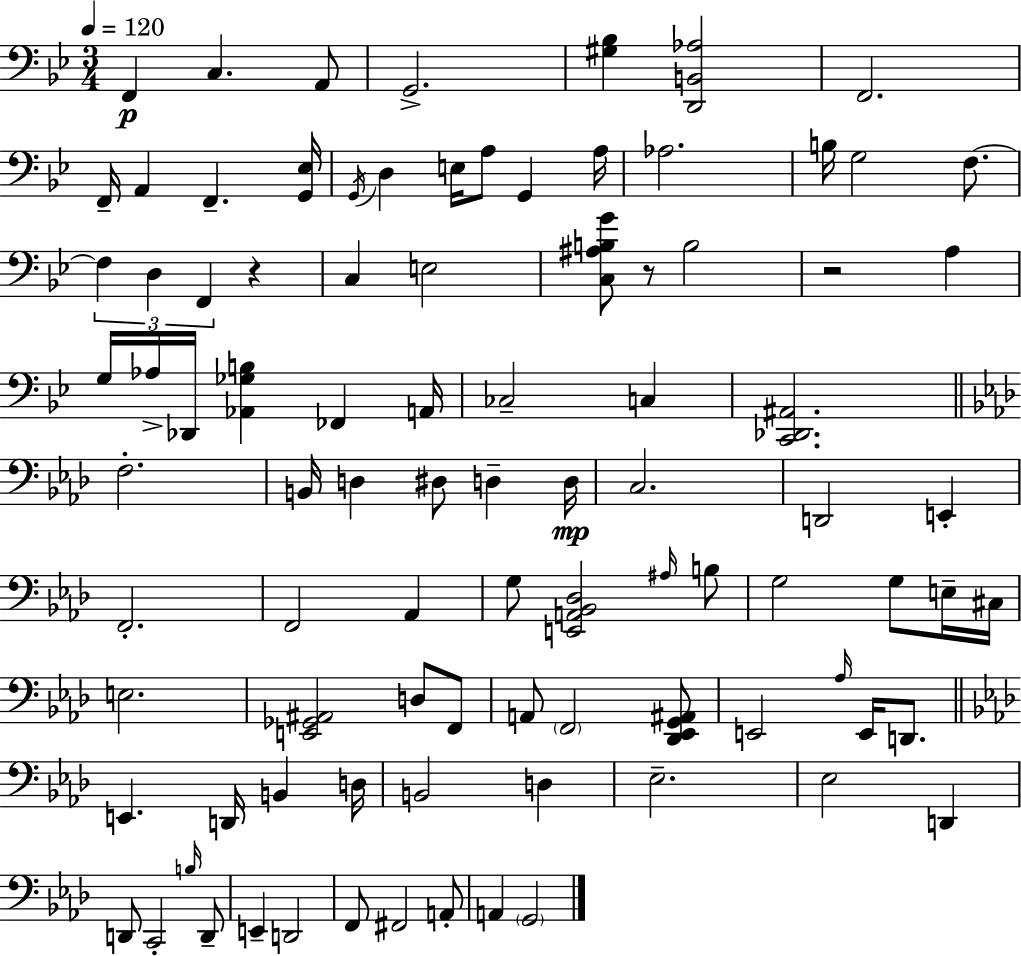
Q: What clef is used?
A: bass